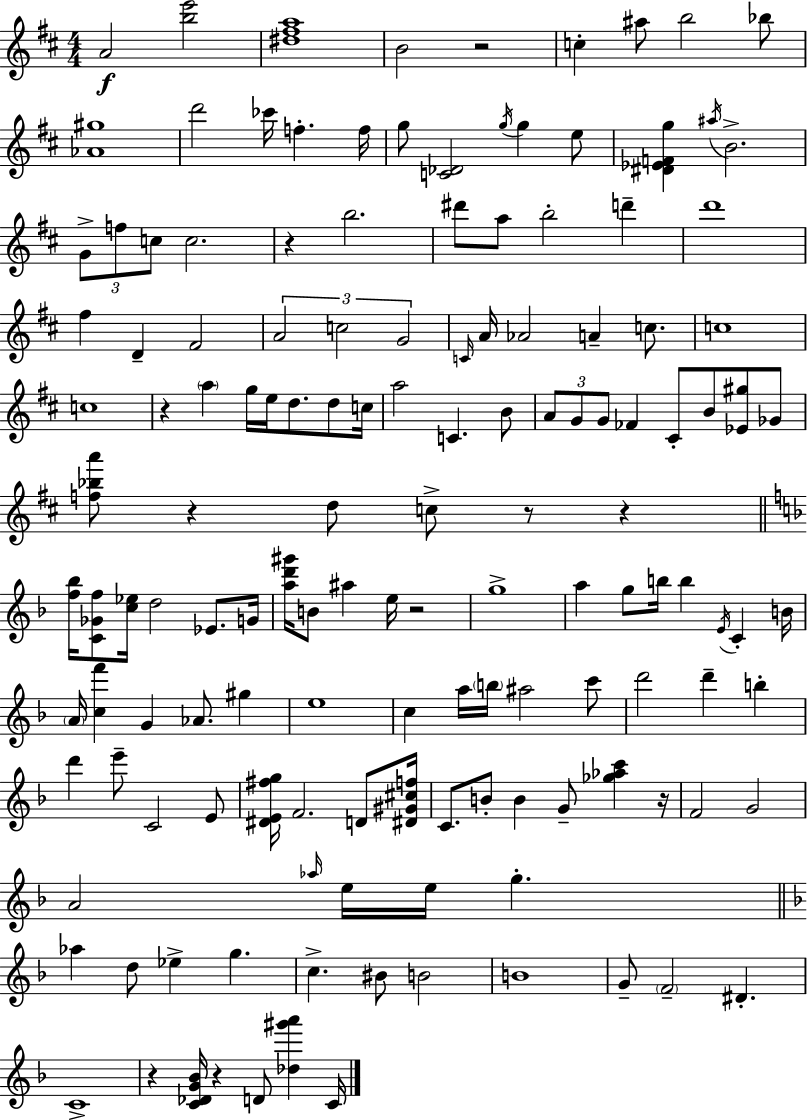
{
  \clef treble
  \numericTimeSignature
  \time 4/4
  \key d \major
  a'2\f <b'' e'''>2 | <dis'' fis'' a''>1 | b'2 r2 | c''4-. ais''8 b''2 bes''8 | \break <aes' gis''>1 | d'''2 ces'''16 f''4.-. f''16 | g''8 <c' des'>2 \acciaccatura { g''16 } g''4 e''8 | <dis' ees' f' g''>4 \acciaccatura { ais''16 } b'2.-> | \break \tuplet 3/2 { g'8-> f''8 c''8 } c''2. | r4 b''2. | dis'''8 a''8 b''2-. d'''4-- | d'''1 | \break fis''4 d'4-- fis'2 | \tuplet 3/2 { a'2 c''2 g'2 } | \grace { c'16 } a'16 aes'2 a'4-- c''8. | c''1 | \break c''1 | r4 \parenthesize a''4 g''16 e''16 d''8. d''8 c''16 | a''2 c'4. b'8 | \tuplet 3/2 { a'8 g'8 g'8 } fes'4 cis'8-. b'8 <ees' gis''>8 ges'8 | \break <f'' bes'' a'''>8 r4 d''8 c''8-> r8 r4 | \bar "||" \break \key f \major <f'' bes''>16 <c' ges' f''>8 <c'' ees''>16 d''2 ees'8. g'16 | <a'' d''' gis'''>16 b'8 ais''4 e''16 r2 | g''1-> | a''4 g''8 b''16 b''4 \acciaccatura { e'16 } c'4-. b'16 | \break \parenthesize a'16 <c'' f'''>4 g'4 aes'8. gis''4 | e''1 | c''4 a''16 \parenthesize b''16 ais''2 c'''8 | d'''2 d'''4-- b''4-. | \break d'''4 e'''8-- c'2 e'8 | <dis' e' fis'' g''>16 f'2. d'8 <dis' gis' cis'' f''>16 | c'8. b'8-. b'4 g'8-- <ges'' aes'' c'''>4 r16 | f'2 g'2 | \break a'2 \grace { aes''16 } e''16 e''16 g''4.-. | \bar "||" \break \key f \major aes''4 d''8 ees''4-> g''4. | c''4.-> bis'8 b'2 | b'1 | g'8-- \parenthesize f'2-- dis'4.-. | \break c'1-> | r4 <c' des' g' bes'>16 r4 d'8 <des'' gis''' a'''>4 c'16 | \bar "|."
}